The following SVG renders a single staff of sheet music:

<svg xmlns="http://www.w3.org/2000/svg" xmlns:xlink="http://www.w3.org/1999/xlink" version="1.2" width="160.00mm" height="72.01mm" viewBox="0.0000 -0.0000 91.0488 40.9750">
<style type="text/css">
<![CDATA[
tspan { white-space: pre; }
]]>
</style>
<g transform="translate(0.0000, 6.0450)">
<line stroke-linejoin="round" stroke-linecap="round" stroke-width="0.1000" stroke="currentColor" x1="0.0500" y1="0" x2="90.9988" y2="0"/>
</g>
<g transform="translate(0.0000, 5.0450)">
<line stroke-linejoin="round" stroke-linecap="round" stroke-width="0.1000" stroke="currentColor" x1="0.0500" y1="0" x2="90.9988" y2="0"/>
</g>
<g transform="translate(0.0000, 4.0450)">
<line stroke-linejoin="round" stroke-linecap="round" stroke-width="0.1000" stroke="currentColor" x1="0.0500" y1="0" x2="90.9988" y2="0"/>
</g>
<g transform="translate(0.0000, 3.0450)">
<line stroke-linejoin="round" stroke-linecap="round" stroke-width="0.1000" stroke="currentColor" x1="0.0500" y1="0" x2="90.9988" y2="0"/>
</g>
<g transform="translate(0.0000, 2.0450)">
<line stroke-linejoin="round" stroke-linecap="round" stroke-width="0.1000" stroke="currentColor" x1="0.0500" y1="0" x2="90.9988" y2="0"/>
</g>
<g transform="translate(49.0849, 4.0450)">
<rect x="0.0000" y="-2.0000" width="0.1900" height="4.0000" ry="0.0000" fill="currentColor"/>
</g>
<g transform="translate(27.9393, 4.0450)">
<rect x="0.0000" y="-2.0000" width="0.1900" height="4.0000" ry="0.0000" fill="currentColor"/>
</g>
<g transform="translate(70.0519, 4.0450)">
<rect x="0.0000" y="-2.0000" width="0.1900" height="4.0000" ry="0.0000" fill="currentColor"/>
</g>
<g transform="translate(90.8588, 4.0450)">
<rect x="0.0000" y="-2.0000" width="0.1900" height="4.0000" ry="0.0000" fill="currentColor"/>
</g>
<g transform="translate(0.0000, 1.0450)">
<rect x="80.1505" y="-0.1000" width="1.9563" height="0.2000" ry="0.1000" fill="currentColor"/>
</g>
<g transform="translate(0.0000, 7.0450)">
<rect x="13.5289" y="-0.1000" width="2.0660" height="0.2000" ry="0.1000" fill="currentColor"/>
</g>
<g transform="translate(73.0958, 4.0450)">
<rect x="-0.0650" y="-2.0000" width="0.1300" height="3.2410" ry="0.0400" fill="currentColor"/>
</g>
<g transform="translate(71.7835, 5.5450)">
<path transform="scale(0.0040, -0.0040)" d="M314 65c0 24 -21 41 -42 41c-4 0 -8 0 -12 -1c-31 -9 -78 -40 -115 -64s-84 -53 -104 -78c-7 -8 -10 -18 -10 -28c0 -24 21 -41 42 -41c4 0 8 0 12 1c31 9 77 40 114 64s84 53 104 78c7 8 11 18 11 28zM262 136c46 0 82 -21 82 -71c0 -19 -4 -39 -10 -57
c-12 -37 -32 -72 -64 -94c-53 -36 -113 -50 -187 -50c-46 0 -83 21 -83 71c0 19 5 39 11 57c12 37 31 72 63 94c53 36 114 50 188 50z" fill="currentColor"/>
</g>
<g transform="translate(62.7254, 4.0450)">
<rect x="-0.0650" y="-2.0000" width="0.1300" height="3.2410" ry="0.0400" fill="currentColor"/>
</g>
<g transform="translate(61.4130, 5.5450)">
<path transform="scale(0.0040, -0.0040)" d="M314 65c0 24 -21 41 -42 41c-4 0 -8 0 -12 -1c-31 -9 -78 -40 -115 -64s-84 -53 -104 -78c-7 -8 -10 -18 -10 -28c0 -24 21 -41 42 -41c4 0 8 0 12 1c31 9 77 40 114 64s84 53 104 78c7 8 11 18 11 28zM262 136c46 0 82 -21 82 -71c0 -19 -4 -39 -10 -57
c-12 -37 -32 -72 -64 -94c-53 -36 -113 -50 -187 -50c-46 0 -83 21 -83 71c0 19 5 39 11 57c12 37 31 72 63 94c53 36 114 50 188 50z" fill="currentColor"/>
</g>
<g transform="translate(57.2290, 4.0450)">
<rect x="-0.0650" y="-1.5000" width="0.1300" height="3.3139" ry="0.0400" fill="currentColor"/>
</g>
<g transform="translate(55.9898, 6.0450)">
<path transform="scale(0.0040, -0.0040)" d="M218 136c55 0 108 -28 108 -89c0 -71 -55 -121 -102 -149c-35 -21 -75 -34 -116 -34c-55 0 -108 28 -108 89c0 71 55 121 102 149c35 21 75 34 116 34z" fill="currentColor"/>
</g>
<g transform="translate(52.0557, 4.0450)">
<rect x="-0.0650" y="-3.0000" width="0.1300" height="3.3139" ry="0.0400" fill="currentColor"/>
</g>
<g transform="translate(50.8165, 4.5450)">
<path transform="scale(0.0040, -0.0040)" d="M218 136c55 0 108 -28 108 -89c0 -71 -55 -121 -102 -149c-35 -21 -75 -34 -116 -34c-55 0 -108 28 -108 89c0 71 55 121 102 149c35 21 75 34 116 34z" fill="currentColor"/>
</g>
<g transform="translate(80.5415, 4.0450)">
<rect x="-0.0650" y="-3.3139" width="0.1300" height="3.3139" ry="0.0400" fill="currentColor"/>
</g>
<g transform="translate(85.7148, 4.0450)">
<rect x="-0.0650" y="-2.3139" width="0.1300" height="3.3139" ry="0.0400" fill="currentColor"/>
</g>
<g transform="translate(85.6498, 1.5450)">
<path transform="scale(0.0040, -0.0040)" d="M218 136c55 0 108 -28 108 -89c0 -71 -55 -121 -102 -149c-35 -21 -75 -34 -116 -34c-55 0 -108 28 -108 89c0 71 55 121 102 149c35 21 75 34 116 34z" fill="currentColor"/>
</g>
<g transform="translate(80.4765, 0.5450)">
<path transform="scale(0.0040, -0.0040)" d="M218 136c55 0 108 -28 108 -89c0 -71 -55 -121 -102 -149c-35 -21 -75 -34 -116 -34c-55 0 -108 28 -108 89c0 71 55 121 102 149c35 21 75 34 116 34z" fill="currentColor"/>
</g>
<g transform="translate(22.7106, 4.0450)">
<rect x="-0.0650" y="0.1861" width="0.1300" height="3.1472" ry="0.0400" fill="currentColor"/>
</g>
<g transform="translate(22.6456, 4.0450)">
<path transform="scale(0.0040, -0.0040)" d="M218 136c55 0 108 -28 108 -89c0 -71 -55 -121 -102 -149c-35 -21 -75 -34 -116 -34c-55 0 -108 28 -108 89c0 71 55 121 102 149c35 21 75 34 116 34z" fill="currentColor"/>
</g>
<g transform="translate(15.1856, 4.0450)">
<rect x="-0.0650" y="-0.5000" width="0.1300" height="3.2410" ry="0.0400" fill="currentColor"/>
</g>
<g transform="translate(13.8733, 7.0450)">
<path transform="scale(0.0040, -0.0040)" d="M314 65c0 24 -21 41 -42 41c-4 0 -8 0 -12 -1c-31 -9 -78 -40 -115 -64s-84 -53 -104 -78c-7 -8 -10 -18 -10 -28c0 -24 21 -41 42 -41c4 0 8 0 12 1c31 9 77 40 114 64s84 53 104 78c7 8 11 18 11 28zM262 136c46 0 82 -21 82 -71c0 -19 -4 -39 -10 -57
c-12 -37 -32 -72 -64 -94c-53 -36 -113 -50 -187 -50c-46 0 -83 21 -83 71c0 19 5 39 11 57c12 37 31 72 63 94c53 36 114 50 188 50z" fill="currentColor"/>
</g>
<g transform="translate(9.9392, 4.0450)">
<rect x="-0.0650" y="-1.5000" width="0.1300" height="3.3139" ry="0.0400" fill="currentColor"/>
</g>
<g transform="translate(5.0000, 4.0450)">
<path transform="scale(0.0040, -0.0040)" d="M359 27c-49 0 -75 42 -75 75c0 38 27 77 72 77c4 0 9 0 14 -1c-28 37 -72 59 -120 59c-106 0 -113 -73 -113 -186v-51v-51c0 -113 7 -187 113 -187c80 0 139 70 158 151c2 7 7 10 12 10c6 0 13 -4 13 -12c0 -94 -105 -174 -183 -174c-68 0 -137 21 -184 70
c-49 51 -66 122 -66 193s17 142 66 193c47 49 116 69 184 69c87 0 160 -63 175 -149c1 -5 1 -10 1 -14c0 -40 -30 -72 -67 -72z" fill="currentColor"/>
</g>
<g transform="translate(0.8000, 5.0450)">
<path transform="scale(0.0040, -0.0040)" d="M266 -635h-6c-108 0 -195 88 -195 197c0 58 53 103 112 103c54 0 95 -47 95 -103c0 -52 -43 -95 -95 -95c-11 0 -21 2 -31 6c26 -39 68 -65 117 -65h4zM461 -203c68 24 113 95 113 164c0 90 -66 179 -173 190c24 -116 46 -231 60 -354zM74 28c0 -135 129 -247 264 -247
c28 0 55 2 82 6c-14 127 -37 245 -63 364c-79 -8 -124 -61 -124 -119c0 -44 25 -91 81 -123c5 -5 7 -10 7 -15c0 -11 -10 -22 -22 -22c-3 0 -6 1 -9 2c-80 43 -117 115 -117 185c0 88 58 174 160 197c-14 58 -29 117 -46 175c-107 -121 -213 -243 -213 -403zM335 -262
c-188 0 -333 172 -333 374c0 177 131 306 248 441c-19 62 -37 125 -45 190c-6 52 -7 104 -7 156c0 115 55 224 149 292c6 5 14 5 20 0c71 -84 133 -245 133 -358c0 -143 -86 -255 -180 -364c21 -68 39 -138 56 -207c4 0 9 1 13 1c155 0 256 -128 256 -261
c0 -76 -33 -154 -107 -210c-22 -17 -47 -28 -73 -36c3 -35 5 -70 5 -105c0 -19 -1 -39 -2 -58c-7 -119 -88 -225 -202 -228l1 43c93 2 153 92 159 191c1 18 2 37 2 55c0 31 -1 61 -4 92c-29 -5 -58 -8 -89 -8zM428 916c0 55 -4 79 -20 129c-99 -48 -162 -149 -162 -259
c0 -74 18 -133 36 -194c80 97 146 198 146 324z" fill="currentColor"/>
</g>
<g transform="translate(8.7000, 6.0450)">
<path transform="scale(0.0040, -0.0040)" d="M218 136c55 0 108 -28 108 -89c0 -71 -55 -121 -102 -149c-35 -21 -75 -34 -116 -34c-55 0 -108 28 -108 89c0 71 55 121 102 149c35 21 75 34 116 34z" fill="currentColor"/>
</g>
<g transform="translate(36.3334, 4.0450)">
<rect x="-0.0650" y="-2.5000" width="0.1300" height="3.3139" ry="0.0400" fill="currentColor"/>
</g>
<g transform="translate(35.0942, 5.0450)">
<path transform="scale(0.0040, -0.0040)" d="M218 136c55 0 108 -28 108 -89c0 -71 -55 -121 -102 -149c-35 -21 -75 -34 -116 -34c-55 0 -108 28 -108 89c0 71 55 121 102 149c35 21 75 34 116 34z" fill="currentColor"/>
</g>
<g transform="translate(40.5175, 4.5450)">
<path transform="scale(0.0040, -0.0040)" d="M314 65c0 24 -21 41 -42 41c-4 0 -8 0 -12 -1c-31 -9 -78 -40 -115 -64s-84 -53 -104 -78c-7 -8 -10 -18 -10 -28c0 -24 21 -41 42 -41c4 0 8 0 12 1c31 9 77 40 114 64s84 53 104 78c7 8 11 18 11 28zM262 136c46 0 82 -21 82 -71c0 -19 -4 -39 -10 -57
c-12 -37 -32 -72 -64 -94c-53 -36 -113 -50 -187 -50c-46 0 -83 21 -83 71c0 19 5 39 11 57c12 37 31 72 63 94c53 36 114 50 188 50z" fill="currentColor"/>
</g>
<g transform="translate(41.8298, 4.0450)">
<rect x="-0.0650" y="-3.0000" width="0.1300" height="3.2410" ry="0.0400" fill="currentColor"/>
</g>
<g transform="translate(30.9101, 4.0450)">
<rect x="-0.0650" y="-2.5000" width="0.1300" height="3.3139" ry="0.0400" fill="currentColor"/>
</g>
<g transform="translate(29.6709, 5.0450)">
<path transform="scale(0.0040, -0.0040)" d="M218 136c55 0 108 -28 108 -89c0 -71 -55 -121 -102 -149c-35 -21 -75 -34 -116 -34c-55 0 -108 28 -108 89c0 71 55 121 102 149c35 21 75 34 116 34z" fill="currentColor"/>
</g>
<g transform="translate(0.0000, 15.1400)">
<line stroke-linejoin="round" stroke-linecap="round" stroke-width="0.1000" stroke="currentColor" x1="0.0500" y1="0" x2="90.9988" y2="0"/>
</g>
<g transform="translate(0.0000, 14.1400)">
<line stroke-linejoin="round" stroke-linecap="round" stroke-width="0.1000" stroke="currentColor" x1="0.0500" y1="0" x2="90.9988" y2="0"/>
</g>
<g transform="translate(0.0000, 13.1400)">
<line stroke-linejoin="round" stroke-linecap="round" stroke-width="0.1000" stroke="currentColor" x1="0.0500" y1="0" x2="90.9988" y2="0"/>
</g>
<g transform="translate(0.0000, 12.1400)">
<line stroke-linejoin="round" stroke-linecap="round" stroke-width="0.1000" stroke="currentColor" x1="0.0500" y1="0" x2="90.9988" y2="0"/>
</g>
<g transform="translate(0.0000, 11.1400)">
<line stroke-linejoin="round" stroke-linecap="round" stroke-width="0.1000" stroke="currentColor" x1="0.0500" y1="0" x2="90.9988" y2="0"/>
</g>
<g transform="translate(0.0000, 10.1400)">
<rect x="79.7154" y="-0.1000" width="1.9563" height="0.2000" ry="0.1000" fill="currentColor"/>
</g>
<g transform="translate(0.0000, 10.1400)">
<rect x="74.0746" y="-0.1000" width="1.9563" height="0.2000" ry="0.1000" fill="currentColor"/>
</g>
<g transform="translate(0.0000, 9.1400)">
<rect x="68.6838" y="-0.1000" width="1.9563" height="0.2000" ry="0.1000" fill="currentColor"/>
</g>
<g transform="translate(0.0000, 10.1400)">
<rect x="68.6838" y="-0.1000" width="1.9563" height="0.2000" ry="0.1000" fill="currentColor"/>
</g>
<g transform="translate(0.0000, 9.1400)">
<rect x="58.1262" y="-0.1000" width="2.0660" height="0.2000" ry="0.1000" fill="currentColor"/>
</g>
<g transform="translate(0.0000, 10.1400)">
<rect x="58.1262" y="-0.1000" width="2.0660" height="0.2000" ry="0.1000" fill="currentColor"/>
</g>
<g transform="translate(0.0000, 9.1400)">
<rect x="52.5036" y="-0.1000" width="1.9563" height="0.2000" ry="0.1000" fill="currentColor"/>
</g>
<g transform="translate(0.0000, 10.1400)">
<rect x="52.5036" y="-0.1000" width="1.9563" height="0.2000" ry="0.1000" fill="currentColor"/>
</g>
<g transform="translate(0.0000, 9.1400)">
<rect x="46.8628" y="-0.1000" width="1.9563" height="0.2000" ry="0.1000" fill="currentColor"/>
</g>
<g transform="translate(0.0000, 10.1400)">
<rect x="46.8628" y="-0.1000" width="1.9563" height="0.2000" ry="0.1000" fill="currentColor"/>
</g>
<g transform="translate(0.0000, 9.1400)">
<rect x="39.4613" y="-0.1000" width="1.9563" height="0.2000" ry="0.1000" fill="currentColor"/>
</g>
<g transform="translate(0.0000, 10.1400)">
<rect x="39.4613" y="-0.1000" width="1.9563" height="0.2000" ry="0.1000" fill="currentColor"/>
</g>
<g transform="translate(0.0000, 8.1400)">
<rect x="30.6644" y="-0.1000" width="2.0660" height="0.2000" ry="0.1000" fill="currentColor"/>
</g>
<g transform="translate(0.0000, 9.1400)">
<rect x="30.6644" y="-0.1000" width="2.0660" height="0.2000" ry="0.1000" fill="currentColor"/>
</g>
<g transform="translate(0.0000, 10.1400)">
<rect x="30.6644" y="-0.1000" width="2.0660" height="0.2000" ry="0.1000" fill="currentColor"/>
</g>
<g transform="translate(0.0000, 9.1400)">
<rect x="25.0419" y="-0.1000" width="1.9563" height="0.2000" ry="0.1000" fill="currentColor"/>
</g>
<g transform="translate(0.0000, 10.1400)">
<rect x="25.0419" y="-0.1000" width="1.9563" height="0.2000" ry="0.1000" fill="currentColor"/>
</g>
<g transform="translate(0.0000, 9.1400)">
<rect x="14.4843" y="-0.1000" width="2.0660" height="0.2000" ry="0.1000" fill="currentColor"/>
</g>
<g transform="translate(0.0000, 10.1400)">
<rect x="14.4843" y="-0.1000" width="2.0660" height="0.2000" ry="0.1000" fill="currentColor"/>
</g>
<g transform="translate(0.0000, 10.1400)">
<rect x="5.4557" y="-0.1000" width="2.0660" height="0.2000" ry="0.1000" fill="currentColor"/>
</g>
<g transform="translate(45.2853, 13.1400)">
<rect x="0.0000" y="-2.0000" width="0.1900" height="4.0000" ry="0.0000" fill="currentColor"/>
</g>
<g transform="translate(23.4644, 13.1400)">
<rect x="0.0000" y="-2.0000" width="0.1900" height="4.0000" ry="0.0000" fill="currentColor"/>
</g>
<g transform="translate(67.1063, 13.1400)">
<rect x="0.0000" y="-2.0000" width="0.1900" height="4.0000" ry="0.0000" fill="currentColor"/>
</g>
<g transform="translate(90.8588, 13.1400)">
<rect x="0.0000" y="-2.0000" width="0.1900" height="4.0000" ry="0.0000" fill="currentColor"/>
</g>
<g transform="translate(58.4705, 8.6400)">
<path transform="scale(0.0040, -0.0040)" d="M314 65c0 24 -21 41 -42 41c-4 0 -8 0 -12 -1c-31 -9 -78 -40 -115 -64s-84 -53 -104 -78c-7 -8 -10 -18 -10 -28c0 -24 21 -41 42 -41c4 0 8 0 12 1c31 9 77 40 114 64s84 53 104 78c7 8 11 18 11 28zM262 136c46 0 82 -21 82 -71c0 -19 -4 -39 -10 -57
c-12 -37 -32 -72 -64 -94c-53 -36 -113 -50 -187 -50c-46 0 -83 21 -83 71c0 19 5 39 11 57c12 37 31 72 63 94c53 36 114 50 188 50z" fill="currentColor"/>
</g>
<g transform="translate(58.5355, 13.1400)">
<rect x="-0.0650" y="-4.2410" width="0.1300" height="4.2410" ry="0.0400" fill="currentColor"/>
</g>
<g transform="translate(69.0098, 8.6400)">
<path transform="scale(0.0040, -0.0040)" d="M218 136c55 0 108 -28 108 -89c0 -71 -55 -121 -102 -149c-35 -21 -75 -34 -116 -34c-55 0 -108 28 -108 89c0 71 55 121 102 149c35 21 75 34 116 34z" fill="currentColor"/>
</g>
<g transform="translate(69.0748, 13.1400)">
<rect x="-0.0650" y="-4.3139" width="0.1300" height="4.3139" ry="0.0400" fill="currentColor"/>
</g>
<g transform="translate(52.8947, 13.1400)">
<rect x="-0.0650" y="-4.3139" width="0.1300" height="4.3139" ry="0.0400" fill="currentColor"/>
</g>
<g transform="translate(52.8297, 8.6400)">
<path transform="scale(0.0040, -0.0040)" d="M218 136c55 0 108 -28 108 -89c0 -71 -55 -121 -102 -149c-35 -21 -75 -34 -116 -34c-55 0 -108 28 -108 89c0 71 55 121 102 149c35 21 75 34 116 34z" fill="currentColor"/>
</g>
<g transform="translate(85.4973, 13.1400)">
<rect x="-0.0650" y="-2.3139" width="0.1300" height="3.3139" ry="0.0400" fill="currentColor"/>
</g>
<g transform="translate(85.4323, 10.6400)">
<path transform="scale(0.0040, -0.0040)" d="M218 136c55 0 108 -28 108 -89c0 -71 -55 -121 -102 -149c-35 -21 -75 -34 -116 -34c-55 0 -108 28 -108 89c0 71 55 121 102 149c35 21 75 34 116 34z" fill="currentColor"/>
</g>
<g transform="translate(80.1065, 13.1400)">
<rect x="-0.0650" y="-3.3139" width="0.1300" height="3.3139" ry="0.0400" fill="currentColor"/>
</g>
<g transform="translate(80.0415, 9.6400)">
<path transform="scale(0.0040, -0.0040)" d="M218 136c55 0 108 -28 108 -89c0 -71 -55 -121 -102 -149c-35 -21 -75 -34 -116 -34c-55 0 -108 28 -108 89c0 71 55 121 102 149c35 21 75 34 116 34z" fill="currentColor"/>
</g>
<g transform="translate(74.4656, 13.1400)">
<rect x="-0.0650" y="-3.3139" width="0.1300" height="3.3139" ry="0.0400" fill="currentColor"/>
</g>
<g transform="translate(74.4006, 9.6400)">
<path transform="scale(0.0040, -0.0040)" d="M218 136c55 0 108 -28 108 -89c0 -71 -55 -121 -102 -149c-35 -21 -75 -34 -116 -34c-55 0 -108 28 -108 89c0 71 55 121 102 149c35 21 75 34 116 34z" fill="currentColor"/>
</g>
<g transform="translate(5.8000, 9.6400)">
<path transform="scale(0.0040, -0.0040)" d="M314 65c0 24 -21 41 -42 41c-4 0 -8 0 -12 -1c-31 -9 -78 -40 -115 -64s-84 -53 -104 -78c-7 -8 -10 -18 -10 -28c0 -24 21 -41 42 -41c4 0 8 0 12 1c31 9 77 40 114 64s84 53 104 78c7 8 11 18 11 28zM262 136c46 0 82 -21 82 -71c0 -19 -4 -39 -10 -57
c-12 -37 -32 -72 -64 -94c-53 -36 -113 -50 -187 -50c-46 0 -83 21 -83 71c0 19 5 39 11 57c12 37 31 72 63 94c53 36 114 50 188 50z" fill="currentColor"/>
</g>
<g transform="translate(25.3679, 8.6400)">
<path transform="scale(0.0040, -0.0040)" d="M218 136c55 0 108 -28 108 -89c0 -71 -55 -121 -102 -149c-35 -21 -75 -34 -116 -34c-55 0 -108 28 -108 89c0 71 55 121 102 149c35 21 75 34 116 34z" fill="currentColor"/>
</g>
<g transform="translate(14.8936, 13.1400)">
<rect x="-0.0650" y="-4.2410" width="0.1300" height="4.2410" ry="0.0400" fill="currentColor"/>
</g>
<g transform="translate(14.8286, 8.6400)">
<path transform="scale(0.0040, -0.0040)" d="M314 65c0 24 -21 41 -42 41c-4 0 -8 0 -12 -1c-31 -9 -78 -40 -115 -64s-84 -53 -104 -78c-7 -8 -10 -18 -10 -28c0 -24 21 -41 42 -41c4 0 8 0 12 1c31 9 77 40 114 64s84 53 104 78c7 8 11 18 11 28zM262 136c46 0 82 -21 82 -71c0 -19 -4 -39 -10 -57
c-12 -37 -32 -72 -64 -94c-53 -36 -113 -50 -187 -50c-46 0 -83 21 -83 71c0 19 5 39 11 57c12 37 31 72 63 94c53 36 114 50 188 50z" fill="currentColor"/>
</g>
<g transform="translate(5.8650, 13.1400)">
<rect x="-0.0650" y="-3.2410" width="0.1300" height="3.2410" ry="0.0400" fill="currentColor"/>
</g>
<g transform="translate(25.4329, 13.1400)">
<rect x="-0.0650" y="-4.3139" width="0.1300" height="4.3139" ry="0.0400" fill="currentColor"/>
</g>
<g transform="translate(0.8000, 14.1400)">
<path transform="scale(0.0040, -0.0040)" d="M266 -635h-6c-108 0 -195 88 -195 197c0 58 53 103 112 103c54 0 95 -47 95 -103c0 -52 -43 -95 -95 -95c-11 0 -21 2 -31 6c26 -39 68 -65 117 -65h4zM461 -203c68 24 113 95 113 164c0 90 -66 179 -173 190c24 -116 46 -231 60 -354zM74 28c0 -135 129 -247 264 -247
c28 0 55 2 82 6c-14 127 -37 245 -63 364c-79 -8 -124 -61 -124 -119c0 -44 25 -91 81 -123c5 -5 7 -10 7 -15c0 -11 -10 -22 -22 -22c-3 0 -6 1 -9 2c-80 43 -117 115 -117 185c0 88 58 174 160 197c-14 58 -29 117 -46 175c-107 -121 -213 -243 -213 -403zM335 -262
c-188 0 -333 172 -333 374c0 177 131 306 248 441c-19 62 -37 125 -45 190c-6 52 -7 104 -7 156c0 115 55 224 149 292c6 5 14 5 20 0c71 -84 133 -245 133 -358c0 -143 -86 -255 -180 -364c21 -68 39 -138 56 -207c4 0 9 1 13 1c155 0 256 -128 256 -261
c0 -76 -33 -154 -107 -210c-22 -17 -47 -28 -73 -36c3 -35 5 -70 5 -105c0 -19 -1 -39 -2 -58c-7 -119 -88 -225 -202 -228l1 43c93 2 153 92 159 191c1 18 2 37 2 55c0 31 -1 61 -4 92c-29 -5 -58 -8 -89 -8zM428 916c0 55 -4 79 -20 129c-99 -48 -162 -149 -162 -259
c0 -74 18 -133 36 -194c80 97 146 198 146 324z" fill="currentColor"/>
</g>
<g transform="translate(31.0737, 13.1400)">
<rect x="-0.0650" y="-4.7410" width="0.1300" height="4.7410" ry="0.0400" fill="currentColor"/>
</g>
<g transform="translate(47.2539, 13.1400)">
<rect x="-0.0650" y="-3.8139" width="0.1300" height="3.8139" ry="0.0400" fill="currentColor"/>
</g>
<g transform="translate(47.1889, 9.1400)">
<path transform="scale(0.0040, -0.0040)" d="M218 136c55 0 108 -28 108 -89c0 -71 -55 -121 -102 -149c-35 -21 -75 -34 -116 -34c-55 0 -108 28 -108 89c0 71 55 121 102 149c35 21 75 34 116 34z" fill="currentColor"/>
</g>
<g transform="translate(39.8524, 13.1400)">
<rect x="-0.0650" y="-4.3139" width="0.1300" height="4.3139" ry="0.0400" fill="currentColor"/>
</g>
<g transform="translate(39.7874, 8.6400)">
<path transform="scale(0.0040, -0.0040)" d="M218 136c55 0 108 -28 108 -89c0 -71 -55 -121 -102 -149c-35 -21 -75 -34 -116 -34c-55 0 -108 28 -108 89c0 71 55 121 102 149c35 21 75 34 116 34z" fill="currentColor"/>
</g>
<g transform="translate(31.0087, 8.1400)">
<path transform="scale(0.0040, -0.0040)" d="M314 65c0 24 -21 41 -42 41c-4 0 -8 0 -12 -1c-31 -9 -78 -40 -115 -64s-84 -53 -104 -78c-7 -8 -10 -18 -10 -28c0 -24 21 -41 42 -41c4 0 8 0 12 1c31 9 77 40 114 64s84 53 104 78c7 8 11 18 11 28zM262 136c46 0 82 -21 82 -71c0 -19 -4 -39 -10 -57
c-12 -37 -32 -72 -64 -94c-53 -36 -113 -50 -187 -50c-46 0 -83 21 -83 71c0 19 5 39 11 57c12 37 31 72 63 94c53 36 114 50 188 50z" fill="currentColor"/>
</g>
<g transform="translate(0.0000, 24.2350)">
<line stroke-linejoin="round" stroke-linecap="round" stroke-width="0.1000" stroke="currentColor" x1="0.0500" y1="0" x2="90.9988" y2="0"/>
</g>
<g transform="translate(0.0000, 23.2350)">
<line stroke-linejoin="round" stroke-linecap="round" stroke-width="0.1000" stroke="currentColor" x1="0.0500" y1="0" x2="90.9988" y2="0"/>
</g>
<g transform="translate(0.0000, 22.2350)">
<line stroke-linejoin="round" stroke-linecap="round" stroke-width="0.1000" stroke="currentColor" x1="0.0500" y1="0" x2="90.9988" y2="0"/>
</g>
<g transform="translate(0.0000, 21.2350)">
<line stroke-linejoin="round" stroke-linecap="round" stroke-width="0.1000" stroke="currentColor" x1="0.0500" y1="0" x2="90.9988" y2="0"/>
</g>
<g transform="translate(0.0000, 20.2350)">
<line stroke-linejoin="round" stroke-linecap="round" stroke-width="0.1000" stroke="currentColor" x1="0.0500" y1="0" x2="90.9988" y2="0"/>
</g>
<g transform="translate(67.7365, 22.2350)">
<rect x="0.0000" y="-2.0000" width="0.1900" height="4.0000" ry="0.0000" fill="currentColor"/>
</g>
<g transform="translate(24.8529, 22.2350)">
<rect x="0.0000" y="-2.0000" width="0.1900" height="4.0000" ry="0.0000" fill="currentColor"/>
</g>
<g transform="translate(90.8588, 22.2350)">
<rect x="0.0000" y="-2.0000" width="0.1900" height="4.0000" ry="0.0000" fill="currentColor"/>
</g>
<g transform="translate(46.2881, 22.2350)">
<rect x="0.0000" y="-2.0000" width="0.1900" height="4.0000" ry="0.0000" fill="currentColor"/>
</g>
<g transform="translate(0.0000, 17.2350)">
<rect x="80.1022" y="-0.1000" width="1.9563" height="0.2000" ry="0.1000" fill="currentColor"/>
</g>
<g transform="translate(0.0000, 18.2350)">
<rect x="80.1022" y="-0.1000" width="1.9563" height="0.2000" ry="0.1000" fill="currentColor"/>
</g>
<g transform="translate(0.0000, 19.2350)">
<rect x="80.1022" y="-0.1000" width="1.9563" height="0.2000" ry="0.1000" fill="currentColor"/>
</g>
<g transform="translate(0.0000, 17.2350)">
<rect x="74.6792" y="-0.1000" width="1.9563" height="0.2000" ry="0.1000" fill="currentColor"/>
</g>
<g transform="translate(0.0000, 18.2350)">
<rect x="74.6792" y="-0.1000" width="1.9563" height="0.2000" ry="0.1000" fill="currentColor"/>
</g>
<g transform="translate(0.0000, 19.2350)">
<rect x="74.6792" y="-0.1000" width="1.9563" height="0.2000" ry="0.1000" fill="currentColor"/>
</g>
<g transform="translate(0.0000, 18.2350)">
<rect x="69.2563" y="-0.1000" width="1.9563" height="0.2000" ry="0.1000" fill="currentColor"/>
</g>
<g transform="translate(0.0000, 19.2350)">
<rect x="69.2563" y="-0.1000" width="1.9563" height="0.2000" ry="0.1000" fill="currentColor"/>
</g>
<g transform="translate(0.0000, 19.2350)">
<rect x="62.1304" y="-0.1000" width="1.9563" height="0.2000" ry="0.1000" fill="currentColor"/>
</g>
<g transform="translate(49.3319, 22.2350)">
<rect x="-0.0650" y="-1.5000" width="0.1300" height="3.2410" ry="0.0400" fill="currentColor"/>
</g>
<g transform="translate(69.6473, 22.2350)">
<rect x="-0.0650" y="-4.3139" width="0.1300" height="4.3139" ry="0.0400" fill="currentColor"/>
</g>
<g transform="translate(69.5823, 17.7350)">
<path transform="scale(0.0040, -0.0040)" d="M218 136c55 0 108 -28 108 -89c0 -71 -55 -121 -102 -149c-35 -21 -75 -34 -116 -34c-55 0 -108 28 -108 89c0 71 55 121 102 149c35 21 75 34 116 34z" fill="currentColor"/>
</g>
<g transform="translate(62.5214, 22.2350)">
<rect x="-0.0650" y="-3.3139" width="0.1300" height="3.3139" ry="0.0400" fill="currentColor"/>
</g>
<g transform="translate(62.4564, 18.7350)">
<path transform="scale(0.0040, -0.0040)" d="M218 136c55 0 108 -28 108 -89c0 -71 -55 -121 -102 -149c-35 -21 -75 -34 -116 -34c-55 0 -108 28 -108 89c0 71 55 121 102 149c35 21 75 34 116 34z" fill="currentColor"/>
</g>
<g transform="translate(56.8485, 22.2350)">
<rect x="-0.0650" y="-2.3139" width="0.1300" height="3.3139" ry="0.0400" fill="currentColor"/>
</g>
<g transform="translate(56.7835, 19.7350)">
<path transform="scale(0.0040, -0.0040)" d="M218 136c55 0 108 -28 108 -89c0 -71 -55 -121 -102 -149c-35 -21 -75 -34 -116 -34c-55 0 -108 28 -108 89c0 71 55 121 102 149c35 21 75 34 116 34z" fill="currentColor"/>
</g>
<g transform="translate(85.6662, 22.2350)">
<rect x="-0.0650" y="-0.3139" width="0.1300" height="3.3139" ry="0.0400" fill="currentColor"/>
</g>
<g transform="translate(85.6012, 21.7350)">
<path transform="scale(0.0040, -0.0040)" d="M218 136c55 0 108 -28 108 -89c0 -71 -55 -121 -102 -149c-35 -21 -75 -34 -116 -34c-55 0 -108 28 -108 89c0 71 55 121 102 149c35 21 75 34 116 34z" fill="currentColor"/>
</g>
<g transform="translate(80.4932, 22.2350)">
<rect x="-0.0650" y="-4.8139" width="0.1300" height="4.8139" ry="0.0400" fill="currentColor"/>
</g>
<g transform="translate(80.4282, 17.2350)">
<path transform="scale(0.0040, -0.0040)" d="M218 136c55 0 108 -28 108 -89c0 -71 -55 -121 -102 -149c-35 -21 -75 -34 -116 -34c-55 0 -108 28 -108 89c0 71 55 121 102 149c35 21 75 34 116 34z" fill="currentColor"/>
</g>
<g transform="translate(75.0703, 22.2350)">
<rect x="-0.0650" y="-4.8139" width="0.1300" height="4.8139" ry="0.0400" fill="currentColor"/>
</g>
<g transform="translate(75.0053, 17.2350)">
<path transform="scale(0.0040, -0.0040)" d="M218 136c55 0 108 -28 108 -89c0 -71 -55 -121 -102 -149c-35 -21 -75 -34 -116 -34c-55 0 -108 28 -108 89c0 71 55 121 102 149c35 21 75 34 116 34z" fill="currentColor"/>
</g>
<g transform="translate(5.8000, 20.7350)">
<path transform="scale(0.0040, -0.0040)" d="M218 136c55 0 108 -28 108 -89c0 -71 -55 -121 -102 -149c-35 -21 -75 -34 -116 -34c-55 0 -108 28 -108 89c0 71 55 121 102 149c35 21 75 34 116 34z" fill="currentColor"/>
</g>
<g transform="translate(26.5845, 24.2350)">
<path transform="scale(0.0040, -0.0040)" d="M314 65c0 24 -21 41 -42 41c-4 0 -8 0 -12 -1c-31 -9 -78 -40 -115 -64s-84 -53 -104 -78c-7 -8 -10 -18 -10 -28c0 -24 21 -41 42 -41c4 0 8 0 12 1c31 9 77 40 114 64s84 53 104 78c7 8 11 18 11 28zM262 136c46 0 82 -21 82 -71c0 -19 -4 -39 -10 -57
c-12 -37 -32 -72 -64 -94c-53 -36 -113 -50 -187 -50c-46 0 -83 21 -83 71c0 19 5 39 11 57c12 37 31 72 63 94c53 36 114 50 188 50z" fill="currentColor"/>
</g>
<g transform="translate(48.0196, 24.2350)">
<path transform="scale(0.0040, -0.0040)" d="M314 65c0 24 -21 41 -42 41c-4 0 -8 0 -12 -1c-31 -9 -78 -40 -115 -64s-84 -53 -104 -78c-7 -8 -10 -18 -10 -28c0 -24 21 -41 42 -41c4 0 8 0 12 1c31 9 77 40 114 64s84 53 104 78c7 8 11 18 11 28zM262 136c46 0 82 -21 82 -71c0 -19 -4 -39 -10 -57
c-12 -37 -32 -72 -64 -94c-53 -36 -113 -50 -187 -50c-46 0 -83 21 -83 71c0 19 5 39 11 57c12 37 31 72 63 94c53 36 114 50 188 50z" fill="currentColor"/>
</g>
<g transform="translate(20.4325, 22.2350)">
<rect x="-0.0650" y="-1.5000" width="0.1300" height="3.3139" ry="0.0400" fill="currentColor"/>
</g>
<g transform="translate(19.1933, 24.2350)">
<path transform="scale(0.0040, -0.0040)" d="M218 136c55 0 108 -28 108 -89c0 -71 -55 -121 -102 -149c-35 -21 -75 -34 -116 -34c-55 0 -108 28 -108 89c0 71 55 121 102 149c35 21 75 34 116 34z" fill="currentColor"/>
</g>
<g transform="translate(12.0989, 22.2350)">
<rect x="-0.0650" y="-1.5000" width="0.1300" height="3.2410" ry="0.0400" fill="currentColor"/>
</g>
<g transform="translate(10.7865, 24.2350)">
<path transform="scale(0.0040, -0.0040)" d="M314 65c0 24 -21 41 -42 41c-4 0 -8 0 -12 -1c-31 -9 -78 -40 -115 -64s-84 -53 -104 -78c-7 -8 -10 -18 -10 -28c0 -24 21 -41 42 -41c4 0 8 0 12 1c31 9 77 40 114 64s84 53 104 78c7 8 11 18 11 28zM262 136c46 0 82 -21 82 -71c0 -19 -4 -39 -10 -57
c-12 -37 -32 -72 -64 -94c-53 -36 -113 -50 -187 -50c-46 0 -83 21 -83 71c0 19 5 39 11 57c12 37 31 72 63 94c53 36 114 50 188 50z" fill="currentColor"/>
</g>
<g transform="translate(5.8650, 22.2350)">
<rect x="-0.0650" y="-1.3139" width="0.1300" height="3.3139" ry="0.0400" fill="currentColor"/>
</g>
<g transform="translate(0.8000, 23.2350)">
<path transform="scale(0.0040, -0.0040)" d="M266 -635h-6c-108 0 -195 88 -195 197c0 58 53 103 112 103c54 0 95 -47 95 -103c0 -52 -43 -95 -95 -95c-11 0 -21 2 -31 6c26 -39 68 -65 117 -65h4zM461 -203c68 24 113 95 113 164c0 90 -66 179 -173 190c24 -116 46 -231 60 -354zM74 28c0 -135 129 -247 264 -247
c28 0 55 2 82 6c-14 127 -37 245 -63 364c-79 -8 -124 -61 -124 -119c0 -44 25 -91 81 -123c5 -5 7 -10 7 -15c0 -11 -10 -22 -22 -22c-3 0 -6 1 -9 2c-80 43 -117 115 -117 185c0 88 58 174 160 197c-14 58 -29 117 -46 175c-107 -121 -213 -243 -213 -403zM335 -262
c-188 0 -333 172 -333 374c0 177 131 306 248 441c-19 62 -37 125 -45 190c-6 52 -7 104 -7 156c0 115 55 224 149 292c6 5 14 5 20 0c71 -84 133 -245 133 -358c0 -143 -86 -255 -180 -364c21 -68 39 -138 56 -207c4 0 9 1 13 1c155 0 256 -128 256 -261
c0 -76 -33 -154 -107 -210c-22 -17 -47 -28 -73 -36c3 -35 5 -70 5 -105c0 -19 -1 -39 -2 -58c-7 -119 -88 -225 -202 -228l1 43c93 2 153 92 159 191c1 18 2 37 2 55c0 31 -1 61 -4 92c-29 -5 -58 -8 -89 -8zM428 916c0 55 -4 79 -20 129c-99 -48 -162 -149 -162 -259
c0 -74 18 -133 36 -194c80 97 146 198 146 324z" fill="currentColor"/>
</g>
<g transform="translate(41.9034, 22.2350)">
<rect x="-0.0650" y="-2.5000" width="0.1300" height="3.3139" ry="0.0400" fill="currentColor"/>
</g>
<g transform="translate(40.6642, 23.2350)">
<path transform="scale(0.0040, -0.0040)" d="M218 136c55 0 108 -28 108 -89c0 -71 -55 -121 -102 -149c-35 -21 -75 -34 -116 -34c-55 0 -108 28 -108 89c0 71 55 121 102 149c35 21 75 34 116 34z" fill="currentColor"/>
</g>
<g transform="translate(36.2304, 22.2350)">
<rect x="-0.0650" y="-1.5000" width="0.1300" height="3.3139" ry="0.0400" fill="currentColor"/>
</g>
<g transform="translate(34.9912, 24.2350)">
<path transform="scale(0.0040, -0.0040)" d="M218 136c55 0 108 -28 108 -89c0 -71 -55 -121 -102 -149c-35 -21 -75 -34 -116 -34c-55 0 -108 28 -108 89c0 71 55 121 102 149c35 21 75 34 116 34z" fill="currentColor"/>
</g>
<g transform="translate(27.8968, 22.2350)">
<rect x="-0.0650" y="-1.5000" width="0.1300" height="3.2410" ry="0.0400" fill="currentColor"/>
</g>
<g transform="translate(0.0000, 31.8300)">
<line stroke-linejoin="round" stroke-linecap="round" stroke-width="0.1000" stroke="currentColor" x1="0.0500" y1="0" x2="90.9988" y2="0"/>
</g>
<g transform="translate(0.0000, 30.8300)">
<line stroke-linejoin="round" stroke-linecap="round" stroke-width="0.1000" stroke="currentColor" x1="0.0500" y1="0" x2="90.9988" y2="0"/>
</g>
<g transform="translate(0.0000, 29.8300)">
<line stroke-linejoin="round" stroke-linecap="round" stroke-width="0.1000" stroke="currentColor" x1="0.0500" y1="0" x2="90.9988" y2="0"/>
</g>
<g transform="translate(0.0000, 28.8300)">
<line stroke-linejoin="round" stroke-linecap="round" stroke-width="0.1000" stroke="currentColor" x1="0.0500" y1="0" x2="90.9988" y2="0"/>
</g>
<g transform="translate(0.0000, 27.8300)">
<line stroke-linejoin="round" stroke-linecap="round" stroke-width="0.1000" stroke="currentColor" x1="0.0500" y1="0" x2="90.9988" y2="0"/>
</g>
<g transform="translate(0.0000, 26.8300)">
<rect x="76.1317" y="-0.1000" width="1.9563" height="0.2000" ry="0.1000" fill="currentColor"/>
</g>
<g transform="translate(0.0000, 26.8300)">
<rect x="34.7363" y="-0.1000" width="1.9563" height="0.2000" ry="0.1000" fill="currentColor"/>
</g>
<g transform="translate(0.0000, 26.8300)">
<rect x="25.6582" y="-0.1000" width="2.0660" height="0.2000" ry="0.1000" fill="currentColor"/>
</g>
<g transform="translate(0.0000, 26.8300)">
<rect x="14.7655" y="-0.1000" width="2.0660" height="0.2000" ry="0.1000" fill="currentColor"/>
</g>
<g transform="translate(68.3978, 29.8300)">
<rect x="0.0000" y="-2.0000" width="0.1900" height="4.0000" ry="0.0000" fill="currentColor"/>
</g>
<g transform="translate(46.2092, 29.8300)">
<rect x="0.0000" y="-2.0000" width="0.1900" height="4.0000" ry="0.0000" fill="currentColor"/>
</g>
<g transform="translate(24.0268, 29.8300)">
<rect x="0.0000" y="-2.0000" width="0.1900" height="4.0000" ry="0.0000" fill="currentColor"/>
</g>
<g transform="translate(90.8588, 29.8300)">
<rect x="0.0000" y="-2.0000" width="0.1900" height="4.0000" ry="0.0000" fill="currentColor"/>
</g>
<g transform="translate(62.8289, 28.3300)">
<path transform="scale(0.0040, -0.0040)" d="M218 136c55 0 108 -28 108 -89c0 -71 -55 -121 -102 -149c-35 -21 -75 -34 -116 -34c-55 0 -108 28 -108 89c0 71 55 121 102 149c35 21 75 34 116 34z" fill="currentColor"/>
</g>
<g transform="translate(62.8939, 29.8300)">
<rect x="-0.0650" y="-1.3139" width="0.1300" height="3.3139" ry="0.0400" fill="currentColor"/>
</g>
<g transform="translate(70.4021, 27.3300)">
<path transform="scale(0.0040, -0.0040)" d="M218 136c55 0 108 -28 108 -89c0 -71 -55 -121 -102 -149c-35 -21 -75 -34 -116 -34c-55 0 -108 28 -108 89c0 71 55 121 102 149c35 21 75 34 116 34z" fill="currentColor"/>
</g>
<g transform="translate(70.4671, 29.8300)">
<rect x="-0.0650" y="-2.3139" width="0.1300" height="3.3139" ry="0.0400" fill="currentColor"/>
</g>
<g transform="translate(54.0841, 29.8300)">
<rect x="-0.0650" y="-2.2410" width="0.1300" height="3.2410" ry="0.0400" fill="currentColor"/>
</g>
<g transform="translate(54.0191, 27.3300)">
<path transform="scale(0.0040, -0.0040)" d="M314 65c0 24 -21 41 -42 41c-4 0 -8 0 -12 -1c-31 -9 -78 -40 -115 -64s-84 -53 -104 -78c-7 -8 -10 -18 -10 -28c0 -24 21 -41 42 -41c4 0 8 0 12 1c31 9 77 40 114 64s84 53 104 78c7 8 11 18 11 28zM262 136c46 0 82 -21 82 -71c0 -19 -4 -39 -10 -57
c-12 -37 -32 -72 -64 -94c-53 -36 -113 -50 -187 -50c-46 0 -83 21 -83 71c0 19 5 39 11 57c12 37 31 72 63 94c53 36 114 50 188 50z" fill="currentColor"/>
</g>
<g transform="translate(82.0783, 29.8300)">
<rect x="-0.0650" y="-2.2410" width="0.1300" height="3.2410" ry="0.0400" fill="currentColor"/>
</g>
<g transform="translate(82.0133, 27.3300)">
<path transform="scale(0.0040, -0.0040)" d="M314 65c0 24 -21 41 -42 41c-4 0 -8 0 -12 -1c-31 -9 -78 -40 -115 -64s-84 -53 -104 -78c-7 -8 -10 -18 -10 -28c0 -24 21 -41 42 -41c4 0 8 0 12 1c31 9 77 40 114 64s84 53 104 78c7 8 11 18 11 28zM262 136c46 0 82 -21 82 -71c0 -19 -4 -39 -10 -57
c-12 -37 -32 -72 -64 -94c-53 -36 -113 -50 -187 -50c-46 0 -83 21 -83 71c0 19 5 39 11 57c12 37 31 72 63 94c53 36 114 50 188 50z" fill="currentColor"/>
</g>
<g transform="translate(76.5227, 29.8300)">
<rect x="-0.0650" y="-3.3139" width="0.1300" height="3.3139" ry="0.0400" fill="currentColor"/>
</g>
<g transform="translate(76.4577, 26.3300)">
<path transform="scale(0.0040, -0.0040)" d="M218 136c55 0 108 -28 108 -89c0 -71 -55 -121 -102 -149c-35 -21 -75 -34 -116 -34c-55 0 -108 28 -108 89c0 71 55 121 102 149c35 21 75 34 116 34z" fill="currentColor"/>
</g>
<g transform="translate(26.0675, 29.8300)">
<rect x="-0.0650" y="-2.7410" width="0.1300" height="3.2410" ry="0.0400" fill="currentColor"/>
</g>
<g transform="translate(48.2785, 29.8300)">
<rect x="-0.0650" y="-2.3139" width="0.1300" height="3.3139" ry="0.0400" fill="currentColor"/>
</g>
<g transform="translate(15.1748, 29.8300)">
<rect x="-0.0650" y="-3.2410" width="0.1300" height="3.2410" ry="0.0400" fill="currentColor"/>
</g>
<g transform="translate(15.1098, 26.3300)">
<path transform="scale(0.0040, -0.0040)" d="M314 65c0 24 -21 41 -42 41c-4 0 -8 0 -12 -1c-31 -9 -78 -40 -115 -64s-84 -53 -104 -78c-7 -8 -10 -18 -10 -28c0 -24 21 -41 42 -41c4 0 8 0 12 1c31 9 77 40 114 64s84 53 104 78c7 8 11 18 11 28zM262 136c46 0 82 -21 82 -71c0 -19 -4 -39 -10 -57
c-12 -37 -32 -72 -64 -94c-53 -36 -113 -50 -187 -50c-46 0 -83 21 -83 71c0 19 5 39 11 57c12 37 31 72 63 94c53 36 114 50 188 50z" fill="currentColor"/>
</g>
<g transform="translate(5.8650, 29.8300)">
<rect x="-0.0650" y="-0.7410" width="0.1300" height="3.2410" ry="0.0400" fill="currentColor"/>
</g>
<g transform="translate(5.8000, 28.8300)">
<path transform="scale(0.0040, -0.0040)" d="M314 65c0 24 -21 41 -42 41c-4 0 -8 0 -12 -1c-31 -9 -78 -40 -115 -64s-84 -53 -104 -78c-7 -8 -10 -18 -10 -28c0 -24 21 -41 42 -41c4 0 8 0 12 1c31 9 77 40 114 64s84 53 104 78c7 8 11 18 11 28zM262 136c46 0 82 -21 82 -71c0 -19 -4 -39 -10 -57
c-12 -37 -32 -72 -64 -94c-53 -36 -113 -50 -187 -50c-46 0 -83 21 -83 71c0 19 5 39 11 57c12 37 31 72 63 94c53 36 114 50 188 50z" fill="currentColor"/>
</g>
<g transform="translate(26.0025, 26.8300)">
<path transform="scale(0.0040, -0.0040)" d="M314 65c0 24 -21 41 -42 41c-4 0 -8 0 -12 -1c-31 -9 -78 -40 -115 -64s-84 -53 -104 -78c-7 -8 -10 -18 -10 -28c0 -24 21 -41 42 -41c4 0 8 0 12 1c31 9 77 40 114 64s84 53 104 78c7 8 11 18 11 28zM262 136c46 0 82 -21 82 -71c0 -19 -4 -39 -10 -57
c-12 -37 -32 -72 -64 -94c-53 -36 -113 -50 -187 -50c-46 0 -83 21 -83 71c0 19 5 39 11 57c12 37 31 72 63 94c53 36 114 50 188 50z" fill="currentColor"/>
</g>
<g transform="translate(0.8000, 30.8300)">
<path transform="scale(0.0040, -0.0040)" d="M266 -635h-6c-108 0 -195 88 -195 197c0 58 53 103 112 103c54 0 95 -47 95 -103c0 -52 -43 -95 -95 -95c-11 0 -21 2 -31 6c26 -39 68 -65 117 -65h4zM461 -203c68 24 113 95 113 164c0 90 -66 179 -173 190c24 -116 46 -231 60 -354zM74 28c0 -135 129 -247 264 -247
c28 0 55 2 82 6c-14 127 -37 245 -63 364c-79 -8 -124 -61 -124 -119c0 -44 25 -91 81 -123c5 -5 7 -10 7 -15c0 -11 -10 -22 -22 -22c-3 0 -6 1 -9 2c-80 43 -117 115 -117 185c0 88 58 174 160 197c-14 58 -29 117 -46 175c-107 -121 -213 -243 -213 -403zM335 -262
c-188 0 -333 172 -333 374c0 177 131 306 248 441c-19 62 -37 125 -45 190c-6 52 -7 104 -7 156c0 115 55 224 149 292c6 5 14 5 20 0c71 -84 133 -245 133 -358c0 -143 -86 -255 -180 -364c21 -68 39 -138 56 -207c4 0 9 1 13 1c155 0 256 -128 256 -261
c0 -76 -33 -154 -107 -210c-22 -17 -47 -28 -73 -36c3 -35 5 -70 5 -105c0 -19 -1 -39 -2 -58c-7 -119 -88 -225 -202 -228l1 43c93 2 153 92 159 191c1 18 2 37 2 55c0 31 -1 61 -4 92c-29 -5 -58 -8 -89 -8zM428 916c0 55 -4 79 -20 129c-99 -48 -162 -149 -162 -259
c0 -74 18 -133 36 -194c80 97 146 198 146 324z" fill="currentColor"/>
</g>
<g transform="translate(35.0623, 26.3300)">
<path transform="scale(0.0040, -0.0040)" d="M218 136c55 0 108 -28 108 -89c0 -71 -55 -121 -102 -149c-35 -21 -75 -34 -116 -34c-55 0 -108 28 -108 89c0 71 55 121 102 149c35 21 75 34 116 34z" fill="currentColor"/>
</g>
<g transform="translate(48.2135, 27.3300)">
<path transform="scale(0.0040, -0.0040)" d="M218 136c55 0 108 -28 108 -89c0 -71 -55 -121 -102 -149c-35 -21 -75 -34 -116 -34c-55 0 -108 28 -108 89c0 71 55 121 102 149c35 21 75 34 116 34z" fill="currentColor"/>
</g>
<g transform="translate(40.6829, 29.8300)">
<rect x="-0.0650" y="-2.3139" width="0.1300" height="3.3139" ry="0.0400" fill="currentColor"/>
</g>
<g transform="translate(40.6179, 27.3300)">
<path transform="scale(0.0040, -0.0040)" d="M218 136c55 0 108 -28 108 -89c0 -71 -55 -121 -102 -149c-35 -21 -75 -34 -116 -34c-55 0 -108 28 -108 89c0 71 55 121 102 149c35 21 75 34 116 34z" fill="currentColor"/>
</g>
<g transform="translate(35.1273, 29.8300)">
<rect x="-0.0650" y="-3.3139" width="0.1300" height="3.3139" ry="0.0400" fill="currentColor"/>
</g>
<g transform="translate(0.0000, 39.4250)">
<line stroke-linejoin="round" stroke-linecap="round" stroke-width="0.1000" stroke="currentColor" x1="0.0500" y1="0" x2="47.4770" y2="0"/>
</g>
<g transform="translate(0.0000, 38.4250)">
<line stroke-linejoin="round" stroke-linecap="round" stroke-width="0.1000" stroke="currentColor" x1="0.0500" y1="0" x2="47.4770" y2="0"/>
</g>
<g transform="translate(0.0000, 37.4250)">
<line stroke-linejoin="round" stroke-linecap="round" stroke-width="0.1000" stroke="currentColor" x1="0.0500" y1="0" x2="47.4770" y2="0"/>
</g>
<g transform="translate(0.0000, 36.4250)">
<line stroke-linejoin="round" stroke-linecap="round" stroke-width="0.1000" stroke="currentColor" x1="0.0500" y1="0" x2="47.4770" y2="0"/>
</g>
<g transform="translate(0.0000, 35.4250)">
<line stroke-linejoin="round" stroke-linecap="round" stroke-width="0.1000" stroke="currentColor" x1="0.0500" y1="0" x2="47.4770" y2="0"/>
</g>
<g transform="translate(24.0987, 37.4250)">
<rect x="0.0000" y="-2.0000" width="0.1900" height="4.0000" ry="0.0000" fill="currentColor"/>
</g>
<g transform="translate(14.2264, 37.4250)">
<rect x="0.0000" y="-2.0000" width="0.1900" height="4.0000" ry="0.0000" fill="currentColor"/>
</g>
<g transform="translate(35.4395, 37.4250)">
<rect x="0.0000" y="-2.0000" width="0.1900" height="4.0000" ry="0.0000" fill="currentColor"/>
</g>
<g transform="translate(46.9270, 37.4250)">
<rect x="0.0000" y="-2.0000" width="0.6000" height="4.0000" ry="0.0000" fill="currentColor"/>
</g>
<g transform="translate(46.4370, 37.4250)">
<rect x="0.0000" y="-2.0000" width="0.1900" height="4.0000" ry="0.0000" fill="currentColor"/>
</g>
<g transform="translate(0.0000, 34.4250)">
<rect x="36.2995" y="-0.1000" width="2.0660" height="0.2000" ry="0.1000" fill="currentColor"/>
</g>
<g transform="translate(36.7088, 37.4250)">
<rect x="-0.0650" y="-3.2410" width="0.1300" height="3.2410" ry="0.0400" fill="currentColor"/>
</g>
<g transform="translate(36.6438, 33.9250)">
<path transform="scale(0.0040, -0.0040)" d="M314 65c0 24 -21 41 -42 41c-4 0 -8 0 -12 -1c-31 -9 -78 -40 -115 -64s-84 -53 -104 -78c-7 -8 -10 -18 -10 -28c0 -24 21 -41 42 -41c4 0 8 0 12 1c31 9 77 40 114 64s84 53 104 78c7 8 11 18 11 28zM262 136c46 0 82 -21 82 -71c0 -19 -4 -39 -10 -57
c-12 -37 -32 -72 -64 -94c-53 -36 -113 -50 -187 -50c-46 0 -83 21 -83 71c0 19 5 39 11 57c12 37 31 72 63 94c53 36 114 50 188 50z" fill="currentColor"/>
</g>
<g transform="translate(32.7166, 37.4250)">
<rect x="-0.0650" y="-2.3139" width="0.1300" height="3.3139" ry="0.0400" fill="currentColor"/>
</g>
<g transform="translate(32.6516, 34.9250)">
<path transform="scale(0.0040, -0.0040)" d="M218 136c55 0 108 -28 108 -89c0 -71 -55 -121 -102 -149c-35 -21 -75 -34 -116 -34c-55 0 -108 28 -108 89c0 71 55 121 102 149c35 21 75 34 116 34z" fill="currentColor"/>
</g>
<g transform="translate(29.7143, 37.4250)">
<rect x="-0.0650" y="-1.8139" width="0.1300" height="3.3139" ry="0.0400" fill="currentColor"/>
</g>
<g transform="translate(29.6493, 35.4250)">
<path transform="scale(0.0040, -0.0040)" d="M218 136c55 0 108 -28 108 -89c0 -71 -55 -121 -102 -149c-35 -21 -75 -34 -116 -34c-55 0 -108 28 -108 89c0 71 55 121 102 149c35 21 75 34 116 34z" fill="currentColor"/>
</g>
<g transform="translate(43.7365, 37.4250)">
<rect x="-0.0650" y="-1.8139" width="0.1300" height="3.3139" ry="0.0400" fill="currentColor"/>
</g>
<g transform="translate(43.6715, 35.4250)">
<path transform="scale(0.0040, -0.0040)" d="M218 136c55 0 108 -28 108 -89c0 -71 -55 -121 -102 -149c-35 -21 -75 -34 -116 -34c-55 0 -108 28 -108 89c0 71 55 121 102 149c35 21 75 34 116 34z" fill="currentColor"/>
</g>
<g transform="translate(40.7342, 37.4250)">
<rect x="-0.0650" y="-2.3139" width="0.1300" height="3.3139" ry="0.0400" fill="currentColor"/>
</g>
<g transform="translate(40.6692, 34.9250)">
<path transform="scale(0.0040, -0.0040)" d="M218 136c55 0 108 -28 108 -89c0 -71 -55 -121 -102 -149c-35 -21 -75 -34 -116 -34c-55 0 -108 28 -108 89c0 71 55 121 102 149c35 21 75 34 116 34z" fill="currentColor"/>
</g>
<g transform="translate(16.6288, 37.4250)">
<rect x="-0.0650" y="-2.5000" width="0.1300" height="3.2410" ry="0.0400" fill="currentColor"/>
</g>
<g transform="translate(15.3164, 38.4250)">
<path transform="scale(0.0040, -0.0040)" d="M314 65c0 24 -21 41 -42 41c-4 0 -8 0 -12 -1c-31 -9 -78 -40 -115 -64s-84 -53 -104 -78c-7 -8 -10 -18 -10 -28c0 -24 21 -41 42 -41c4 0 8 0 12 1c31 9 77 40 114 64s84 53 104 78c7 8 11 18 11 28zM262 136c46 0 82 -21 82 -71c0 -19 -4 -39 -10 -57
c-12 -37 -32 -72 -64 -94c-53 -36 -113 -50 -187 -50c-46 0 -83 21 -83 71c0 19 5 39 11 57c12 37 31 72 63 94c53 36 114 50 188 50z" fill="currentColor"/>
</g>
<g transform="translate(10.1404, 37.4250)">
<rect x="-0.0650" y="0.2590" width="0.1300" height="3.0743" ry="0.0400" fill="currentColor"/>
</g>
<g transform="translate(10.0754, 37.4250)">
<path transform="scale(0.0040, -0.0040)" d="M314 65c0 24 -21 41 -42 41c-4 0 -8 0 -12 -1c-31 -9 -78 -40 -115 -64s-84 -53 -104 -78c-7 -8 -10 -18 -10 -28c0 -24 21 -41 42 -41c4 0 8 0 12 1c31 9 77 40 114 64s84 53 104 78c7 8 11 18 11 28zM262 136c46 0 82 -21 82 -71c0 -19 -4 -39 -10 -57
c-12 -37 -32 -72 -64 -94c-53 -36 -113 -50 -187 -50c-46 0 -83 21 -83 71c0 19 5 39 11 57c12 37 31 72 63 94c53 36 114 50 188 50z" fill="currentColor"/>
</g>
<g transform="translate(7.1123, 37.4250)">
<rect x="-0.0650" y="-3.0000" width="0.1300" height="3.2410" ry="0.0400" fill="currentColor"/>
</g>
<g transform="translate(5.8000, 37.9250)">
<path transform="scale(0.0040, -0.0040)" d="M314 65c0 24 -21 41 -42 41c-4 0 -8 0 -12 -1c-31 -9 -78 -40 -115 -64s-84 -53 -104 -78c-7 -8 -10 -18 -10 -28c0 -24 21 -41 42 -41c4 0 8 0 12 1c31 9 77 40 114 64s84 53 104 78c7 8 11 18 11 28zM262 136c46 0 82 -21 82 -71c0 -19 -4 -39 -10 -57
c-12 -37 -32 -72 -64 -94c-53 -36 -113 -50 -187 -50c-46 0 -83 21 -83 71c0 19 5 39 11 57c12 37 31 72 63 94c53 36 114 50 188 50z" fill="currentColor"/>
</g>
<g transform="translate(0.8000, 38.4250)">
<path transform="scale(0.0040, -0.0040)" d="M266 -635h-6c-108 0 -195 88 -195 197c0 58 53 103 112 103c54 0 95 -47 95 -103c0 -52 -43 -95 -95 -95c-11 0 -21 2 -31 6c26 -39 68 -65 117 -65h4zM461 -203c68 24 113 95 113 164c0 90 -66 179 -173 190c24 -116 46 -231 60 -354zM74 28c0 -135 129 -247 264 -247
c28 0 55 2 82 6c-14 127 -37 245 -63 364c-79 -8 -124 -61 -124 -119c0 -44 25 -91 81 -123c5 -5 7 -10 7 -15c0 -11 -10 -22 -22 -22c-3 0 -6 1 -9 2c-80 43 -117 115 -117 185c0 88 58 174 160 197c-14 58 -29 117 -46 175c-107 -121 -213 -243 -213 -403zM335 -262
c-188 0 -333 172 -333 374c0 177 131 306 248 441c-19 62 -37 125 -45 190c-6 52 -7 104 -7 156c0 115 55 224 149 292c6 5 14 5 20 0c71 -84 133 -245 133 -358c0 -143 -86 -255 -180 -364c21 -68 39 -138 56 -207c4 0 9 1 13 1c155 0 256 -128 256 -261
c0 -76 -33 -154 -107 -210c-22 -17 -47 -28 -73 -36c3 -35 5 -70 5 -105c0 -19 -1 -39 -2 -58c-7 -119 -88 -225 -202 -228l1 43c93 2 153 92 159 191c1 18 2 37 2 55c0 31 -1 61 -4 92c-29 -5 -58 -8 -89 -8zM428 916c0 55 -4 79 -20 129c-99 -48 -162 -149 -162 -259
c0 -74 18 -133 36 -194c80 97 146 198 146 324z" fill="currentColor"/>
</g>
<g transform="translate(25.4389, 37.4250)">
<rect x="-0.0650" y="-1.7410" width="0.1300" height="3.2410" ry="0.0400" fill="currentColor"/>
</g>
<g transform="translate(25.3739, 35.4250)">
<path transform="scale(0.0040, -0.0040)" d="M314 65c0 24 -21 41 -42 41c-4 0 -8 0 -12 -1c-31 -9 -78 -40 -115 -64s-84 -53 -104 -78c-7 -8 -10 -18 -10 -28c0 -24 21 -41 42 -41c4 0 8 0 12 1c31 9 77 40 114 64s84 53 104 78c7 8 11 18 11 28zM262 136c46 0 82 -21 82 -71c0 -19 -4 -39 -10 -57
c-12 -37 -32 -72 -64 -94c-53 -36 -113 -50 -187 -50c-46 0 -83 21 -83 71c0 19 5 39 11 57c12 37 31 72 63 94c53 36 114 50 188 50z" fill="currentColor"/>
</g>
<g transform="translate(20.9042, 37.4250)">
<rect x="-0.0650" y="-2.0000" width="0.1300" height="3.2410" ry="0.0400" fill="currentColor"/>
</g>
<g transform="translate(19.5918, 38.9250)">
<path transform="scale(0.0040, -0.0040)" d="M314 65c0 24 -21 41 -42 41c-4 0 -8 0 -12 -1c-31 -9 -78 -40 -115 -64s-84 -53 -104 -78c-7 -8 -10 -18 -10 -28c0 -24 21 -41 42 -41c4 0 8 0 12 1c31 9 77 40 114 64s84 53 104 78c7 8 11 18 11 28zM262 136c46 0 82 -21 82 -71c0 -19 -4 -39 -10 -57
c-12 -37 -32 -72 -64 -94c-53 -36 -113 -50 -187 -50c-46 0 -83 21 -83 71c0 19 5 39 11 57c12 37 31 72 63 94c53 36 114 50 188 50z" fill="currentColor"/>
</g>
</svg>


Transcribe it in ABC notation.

X:1
T:
M:C
L:1/8
K:C
E2 C4 B2 | G2 G2 A4 | A2 E2 F4 | F4 b2 g2 |
b4 d'4 | d'2 e'4 d'2 | c'2 d'2 d'4 | d'2 b2 b2 g2 |
e2 E4 E2 | E4 E2 G2 | E4 g2 b2 | d'2 e'2 e'2 c2 |
d4 b4 | a4 b2 g2 | g2 g4 e2 | g2 b2 g4 |
A4 B4 | G4 F4 | f4 f2 g2 | b4 g2 f2 |]